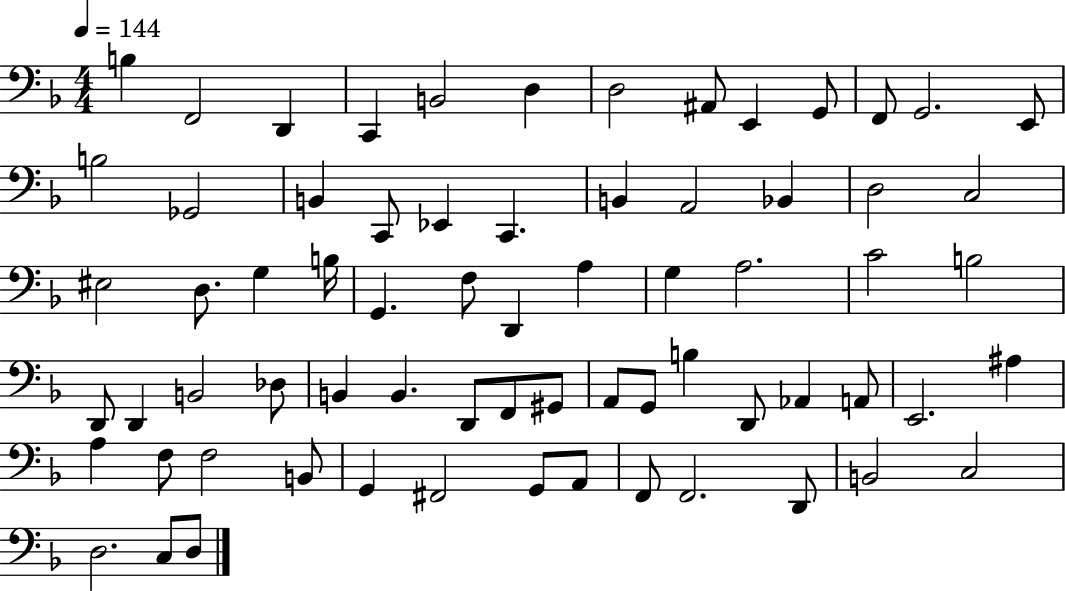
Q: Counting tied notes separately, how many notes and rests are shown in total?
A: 69